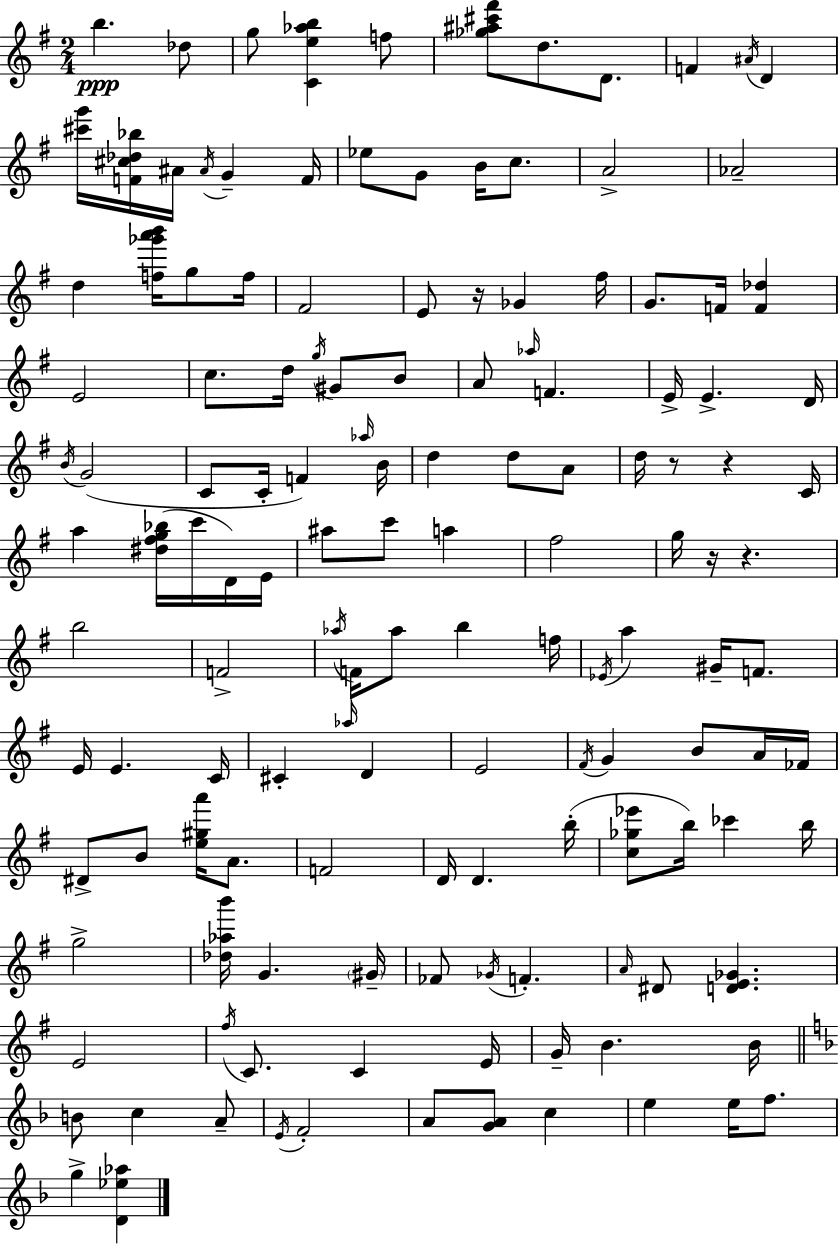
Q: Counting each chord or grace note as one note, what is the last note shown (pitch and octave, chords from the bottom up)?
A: [D4,Eb5,Ab5]